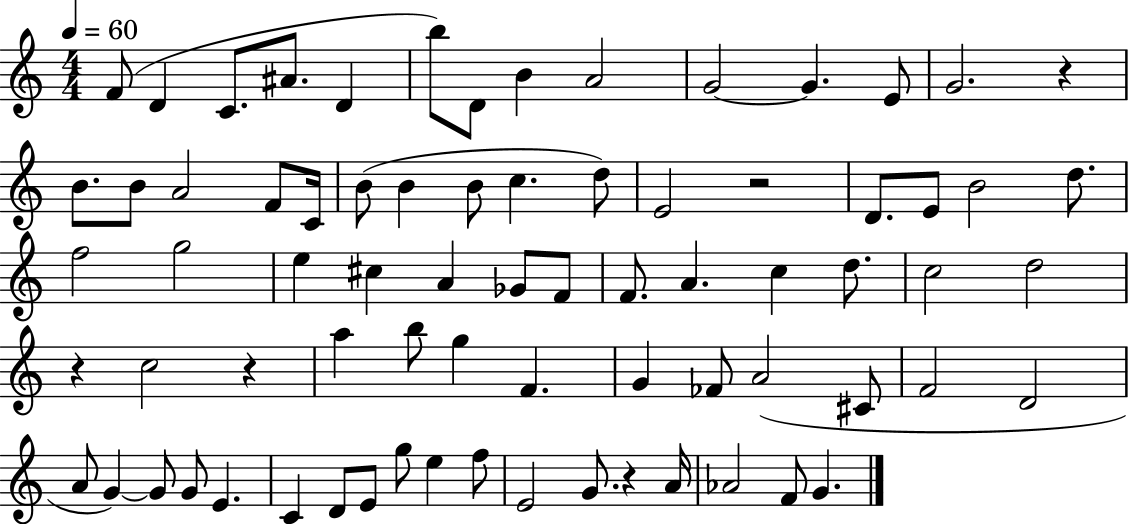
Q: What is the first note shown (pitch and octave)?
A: F4